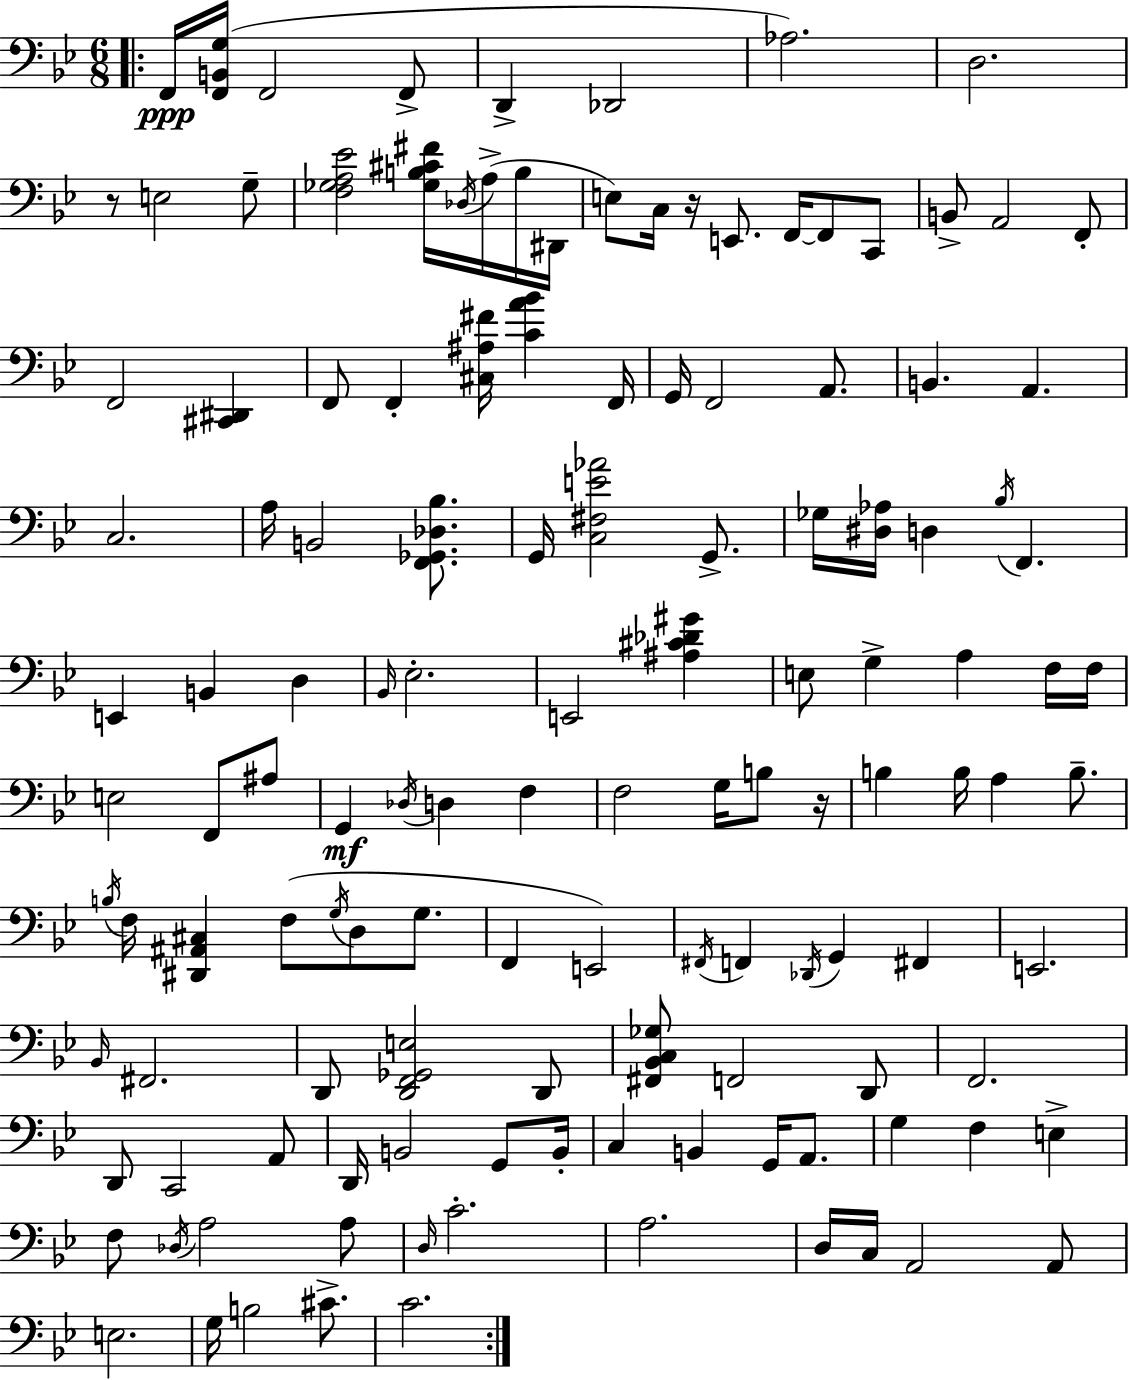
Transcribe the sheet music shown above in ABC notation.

X:1
T:
M:6/8
L:1/8
K:Bb clef=bass
|: !ppp!F,,/2 ([F,,=B,,G,]/2 F,,4 !accent!F,, | !accent!D,,2 _D,,4 | _A,6) | D,6 |
z =E,4 !tenuto!G, | [F,_G,A,E]4 [_G,=B,^C^F]/2 {/_D,/2} (!accent!A,/2 =B,/2 ^D,,/2 | =E,) C,/2 z/2 =E,,3/2 F,,/2- F,, C,, | !accent!=B,, A,,4 .F,, |
F,,4 [^C,,^D,,]2 | F,, .F,,2 [^C,^A,^F]/2 [=C=AB]2 =F,,/2 | G,,/2 F,,4 A,,3/2 | =B,,3 A,,3 |
C,6 | A,/2 =B,,4 [F,,_G,,_D,_B,]3/2 | G,,/2 [C,^F,=E_A]4 !accent!G,,3/2 | _G,/2 [^D,_A,]/2 =D,2 {/B,/2} F,,3 |
=E,,2 =B,,2 D,2 | {B,,/2} .E,6 | =E,,4 [^A,^C_D^G]2 | =E, !accent!G,2 A,2 F,/2 F,/2 |
=E,4 F,, ^A, | !mf!G,,2 {/_D,/2} =D,2 F,2 | F,4 G,/2 =B, z/2 | =B,2 =B,/2 A,2 !tenuto!=B,3/2 |
{/=B,/2} F,/2 [^D,,^A,,^C,]2 (F, {/G,/2} =D, G,3/2 | F,,2 =E,,4) | {/^F,,/2} =F,,2 {/_D,,/2} G,,2 ^F,,2 | =E,,6 |
{B,,/2} ^F,,6 | D,, [D,,F,,_G,,=E,]4 D,, | [^F,,B,,C,_G,] =F,,4 D,, | F,,6 |
D,, C,,4 A,, | D,,/2 =B,,4 G,, .=B,,/2 | C,2 =B,,2 G,,/2 A,,3/2 | G,2 F,2 !accent!=E,2 |
F, {/_D,/2} A,4 A, | {D,/2} .C6 | A,6 | D,/2 C,/2 A,,4 A,, |
=E,6 | G,/2 =B,4 !accent!^C3/2 | C6 :|